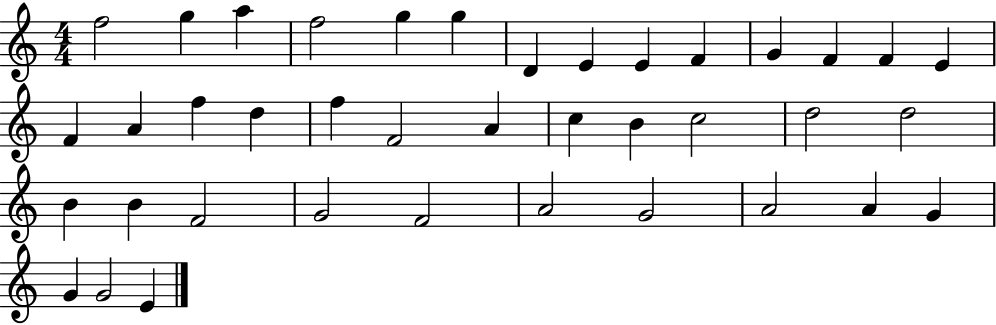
F5/h G5/q A5/q F5/h G5/q G5/q D4/q E4/q E4/q F4/q G4/q F4/q F4/q E4/q F4/q A4/q F5/q D5/q F5/q F4/h A4/q C5/q B4/q C5/h D5/h D5/h B4/q B4/q F4/h G4/h F4/h A4/h G4/h A4/h A4/q G4/q G4/q G4/h E4/q